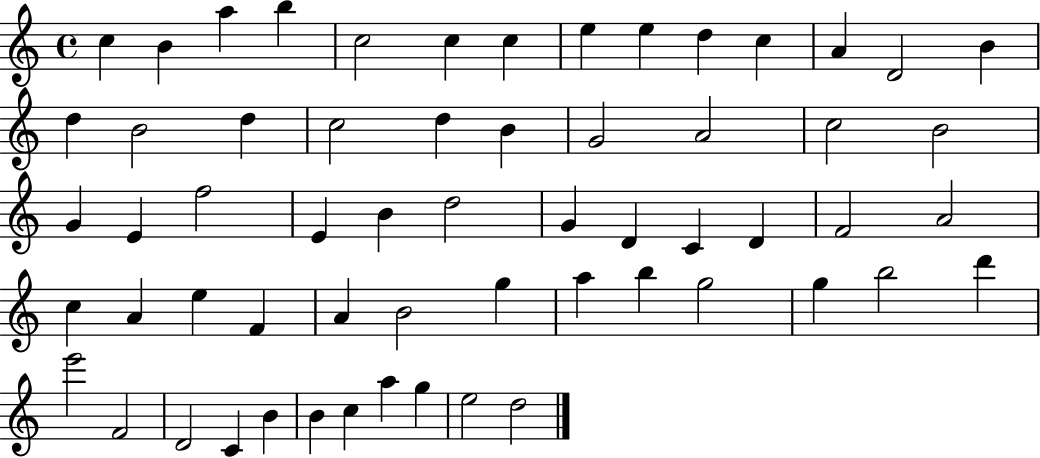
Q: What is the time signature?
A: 4/4